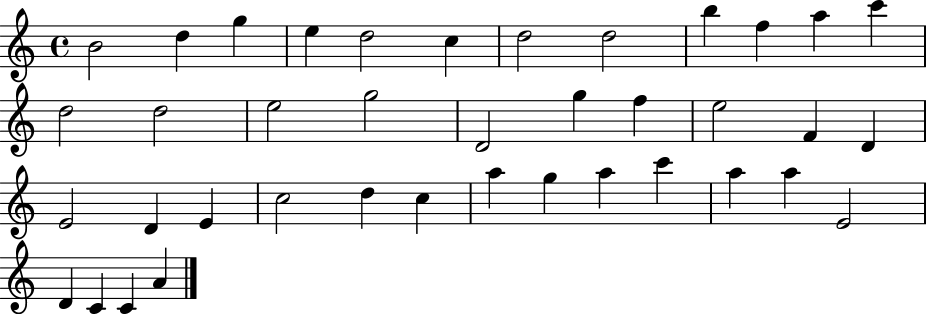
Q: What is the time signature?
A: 4/4